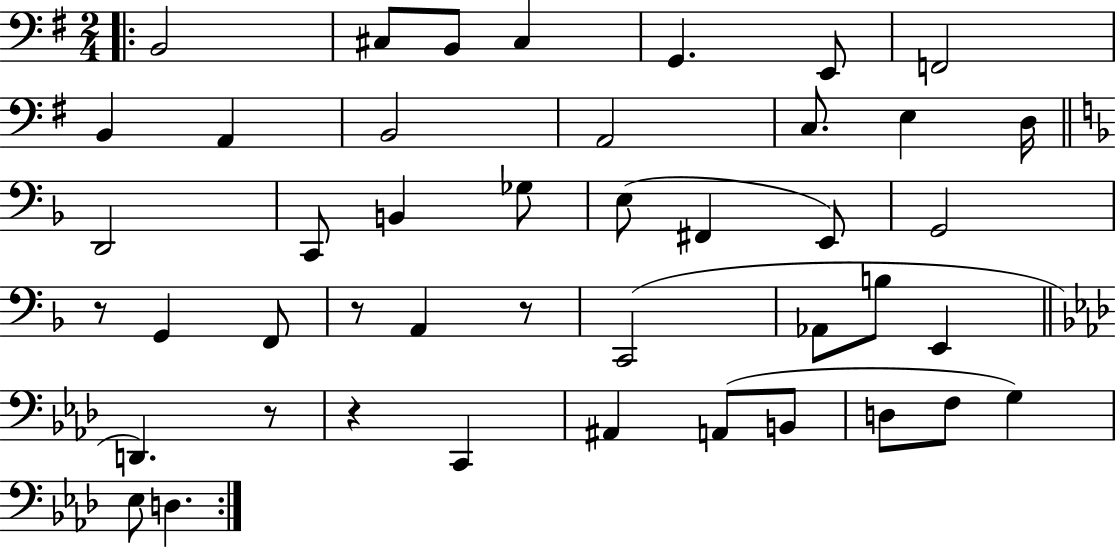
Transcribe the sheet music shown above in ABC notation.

X:1
T:
M:2/4
L:1/8
K:G clef=bass
|: B,,4 | ^C, B,, ^C,2 | G,,3 E,, | =F,,4 |
B,,2 A,,2 | B,,4 | A,,4 | C,3/2 E,2 D,/2 ||
K:Dm clef=bass
D,,4 | C,, =B,,2 _G, | (E, ^F,,2 E,,) | G,,4 |
z G,,2 F,, | z A,,2 z | (C,,4 | _A,, =B, E,,2 ||
K:Ab clef=bass
=D,,3) z | z2 C,,2 | ^A,,2 (=A,, =B,, | =D, F, G,2) |
E, =D,3 :|